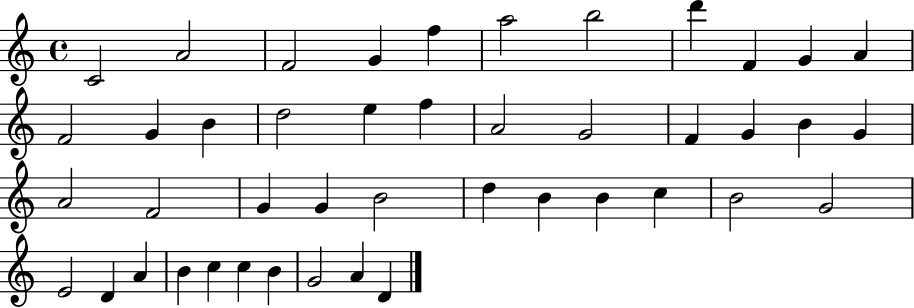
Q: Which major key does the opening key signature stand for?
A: C major